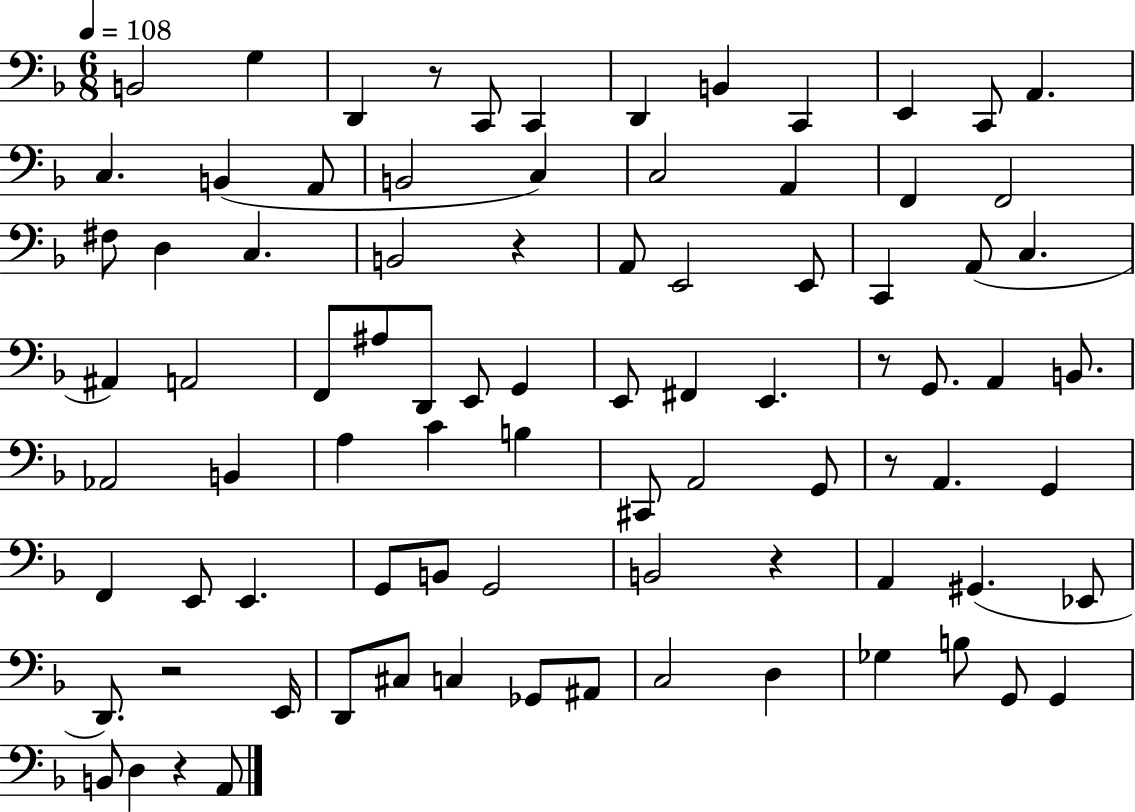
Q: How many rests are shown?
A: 7